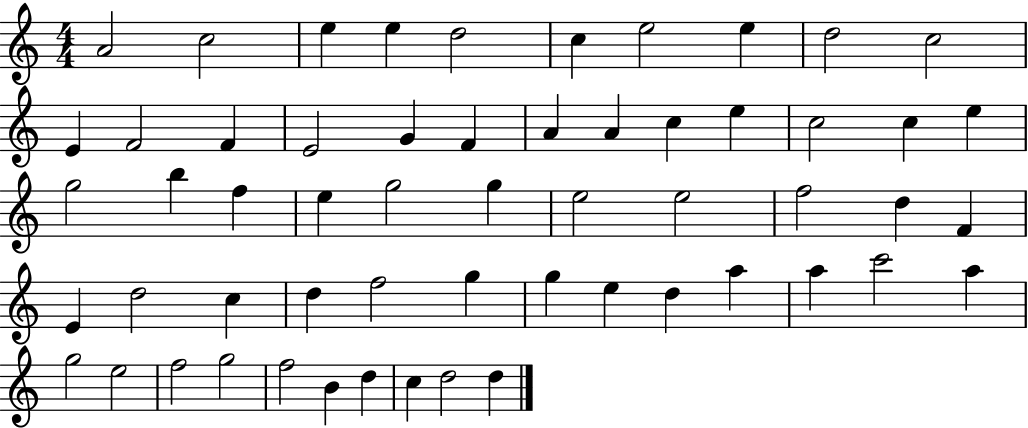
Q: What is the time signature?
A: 4/4